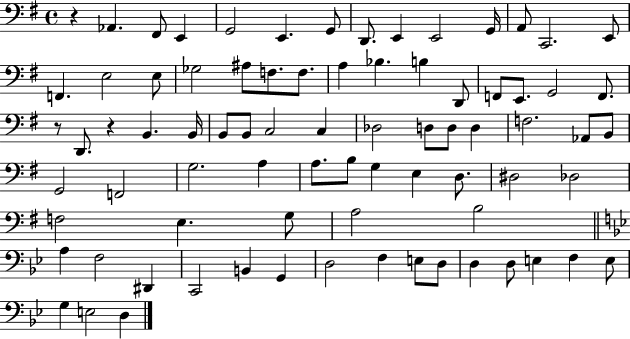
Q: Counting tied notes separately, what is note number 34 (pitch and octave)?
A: C3